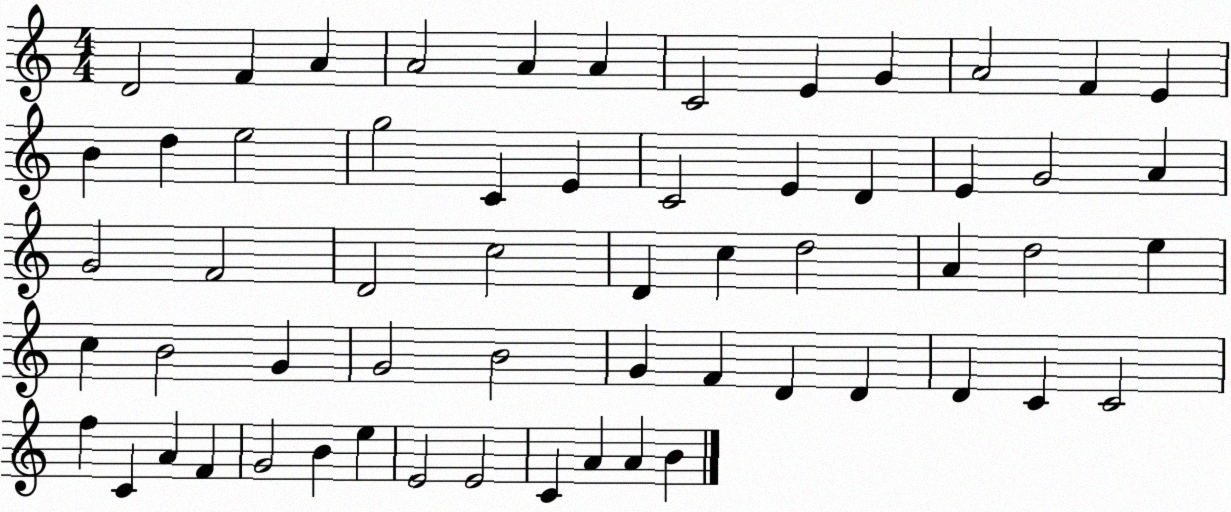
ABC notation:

X:1
T:
M:4/4
L:1/8
K:C
D4 F2 A2 | A4 A2 A2 | C4 E2 G2 | A4 F2 E2 |
B2 d2 e4 | g4 C2 E2 | C4 E2 D2 | E2 G4 A2 |
G4 F4 | D4 c4 | D2 c2 d4 | A2 d4 e2 |
c2 B4 G2 | G4 B4 | G2 F2 D2 D2 | D2 C2 C4 |
f2 C2 A2 F2 | G4 B2 e2 | E4 E4 | C2 A2 A2 B2 |]